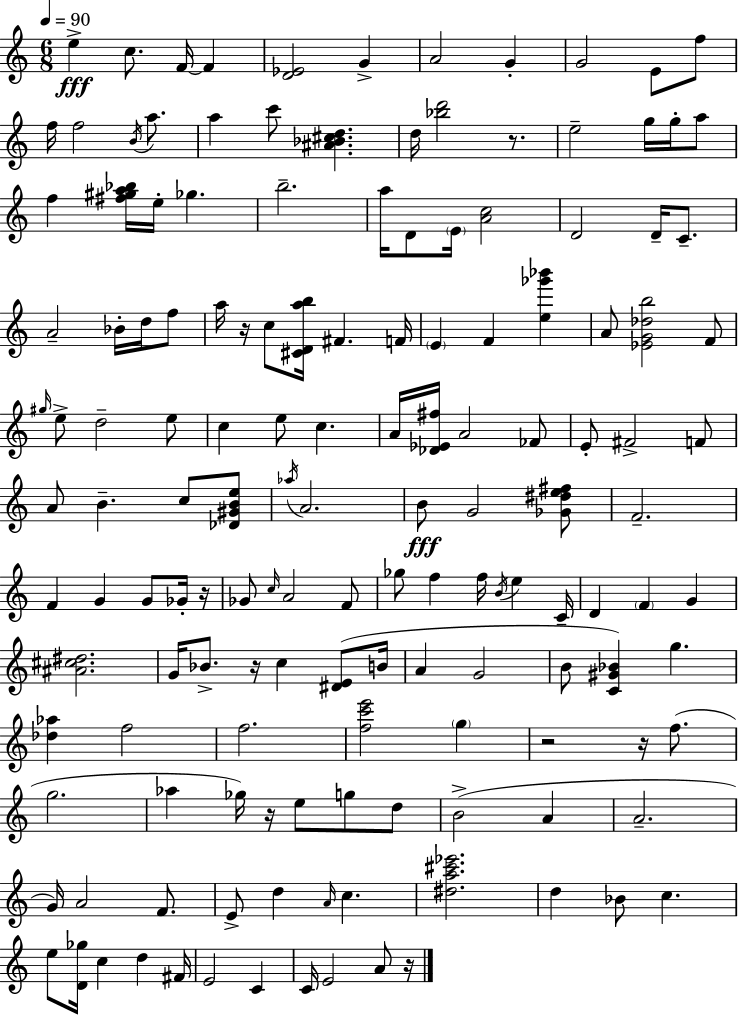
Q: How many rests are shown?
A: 8